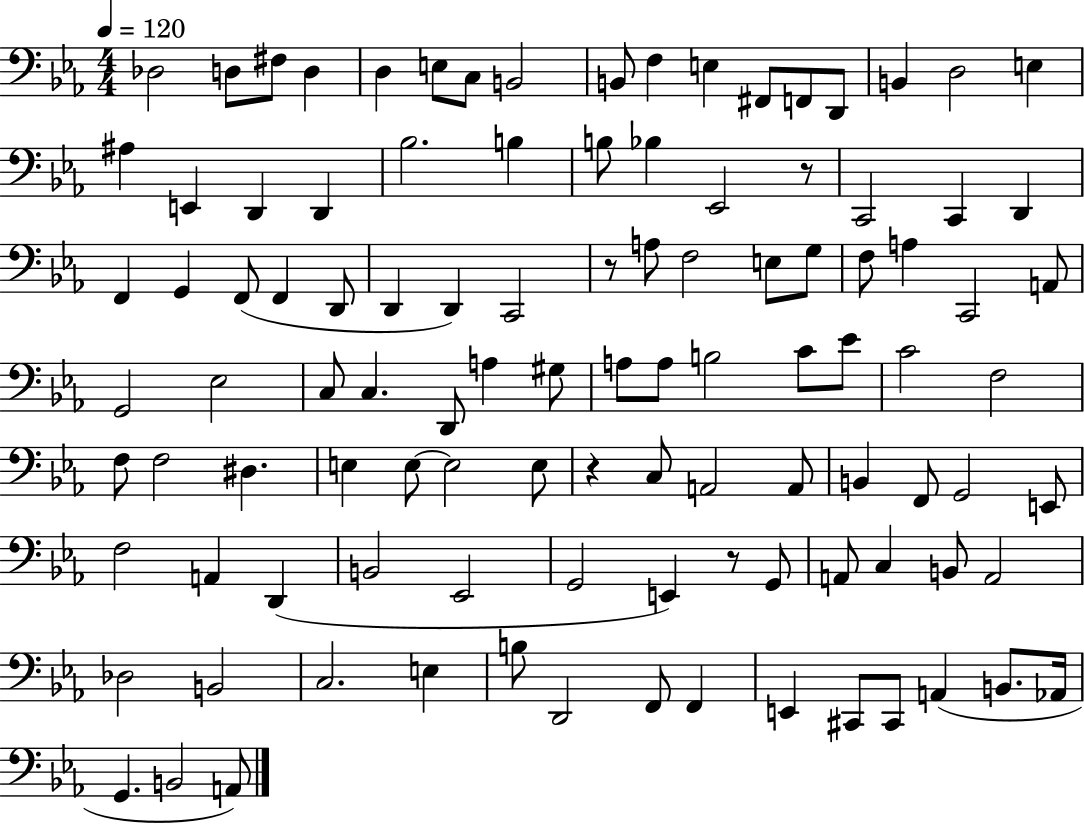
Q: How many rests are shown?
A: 4